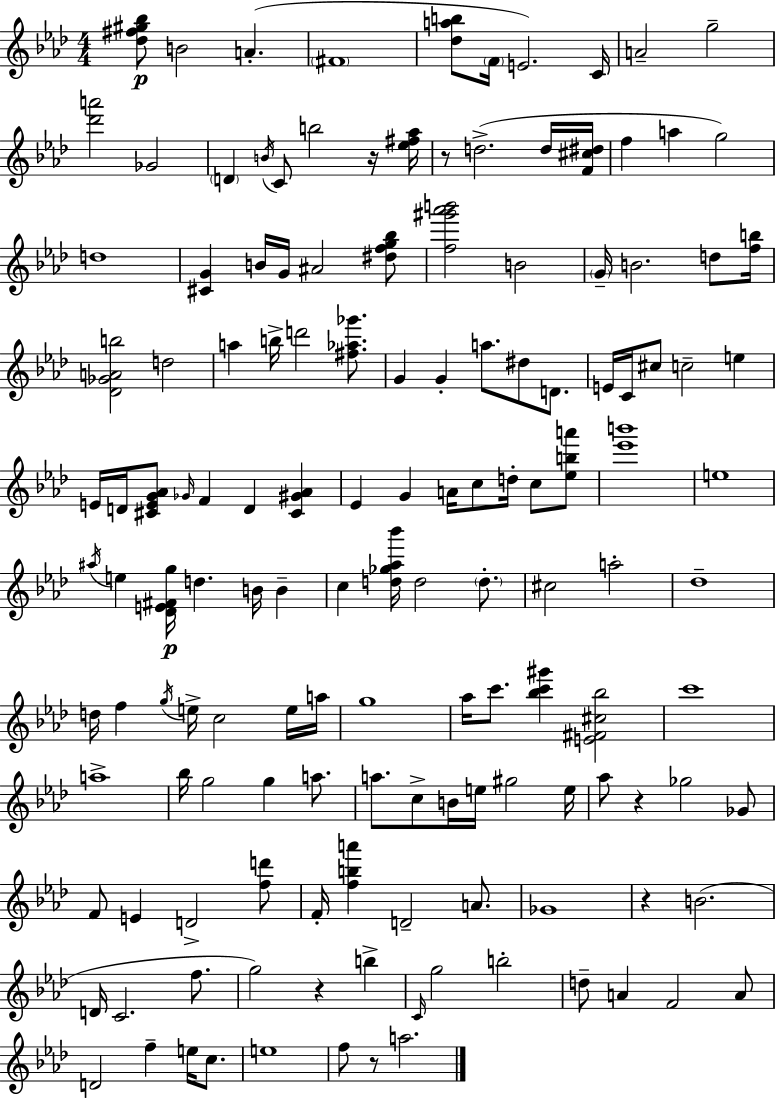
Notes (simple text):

[Db5,F#5,G#5,Bb5]/e B4/h A4/q. F#4/w [Db5,A5,B5]/e F4/s E4/h. C4/s A4/h G5/h [Db6,A6]/h Gb4/h D4/q {B4/s} C4/e B5/h R/s [Eb5,F#5,Ab5]/s R/e D5/h. D5/s [F4,C#5,D#5]/s F5/q A5/q G5/h D5/w [C#4,G4]/q B4/s G4/s A#4/h [D#5,F5,G5,Bb5]/e [F5,G#6,Ab6,B6]/h B4/h G4/s B4/h. D5/e [F5,B5]/s [Db4,Gb4,A4,B5]/h D5/h A5/q B5/s D6/h [F#5,Ab5,Gb6]/e. G4/q G4/q A5/e. D#5/e D4/e. E4/s C4/s C#5/e C5/h E5/q E4/s D4/s [C#4,E4,G4,Ab4]/e {Gb4/s} F4/q D4/q [C#4,G#4,Ab4]/q Eb4/q G4/q A4/s C5/e D5/s C5/e [Eb5,B5,A6]/e [Eb6,B6]/w E5/w {A#5/s} E5/q [Db4,E4,F#4,G5]/s D5/q. B4/s B4/q C5/q [D5,Gb5,Ab5,Bb6]/s D5/h D5/e. C#5/h A5/h Db5/w D5/s F5/q {G5/s} E5/s C5/h E5/s A5/s G5/w Ab5/s C6/e. [Bb5,C6,G#6]/q [E4,F#4,C#5,Bb5]/h C6/w A5/w Bb5/s G5/h G5/q A5/e. A5/e. C5/e B4/s E5/s G#5/h E5/s Ab5/e R/q Gb5/h Gb4/e F4/e E4/q D4/h [F5,D6]/e F4/s [F5,B5,A6]/q D4/h A4/e. Gb4/w R/q B4/h. D4/s C4/h. F5/e. G5/h R/q B5/q {C4/s} G5/h B5/h D5/e A4/q F4/h A4/e D4/h F5/q E5/s C5/e. E5/w F5/e R/e A5/h.